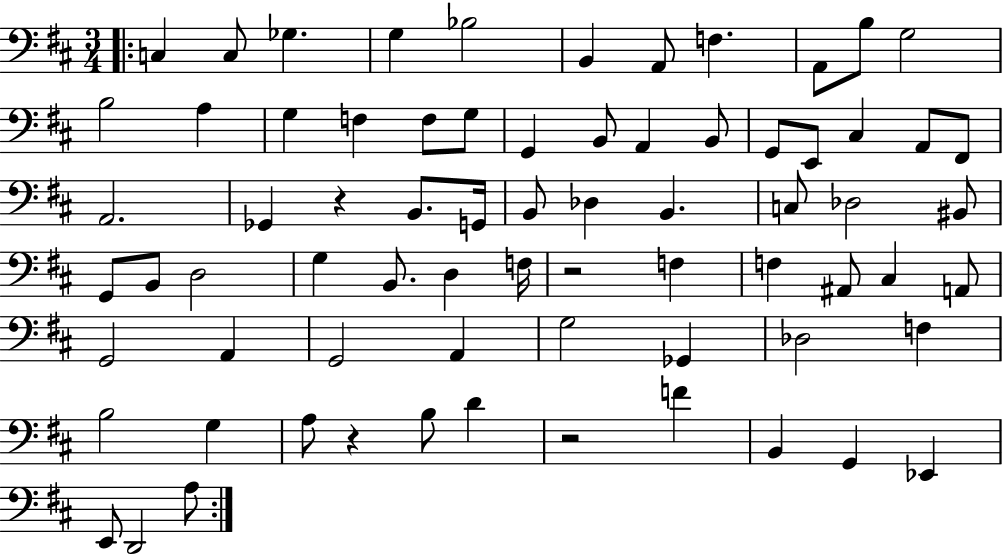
{
  \clef bass
  \numericTimeSignature
  \time 3/4
  \key d \major
  \repeat volta 2 { \bar ".|:" c4 c8 ges4. | g4 bes2 | b,4 a,8 f4. | a,8 b8 g2 | \break b2 a4 | g4 f4 f8 g8 | g,4 b,8 a,4 b,8 | g,8 e,8 cis4 a,8 fis,8 | \break a,2. | ges,4 r4 b,8. g,16 | b,8 des4 b,4. | c8 des2 bis,8 | \break g,8 b,8 d2 | g4 b,8. d4 f16 | r2 f4 | f4 ais,8 cis4 a,8 | \break g,2 a,4 | g,2 a,4 | g2 ges,4 | des2 f4 | \break b2 g4 | a8 r4 b8 d'4 | r2 f'4 | b,4 g,4 ees,4 | \break e,8 d,2 a8 | }
}